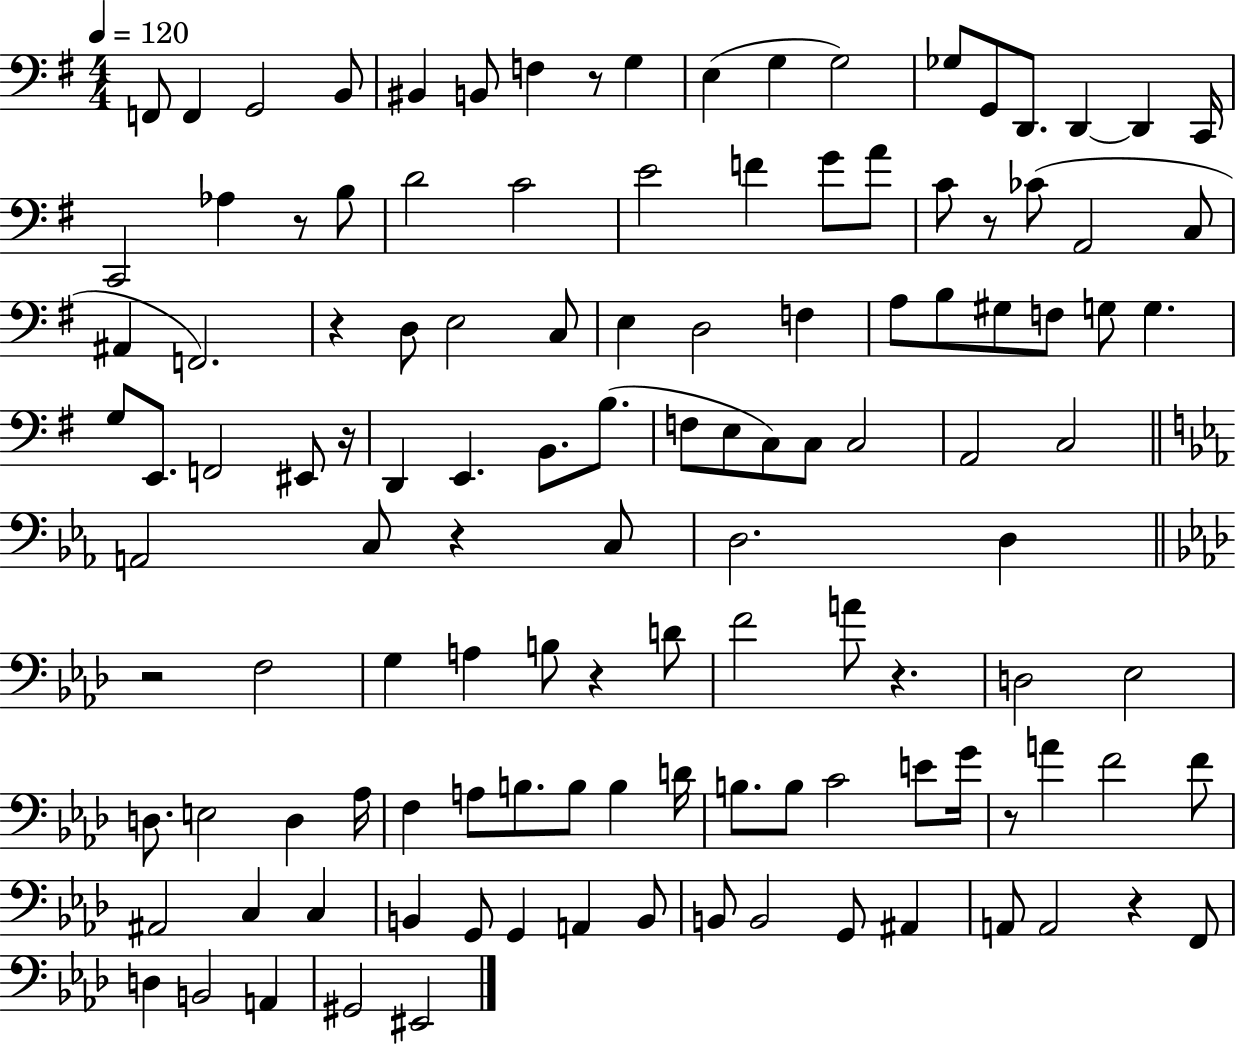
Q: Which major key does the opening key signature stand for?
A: G major